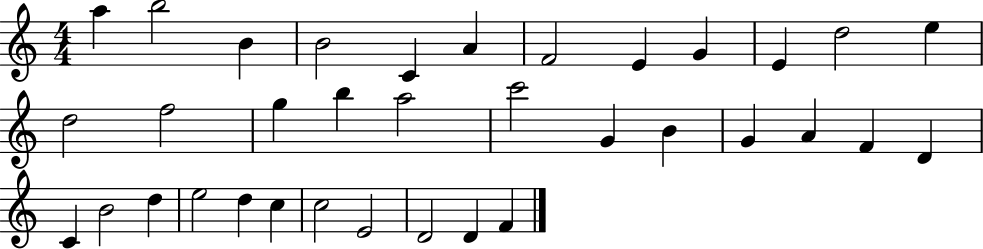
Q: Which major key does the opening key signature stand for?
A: C major